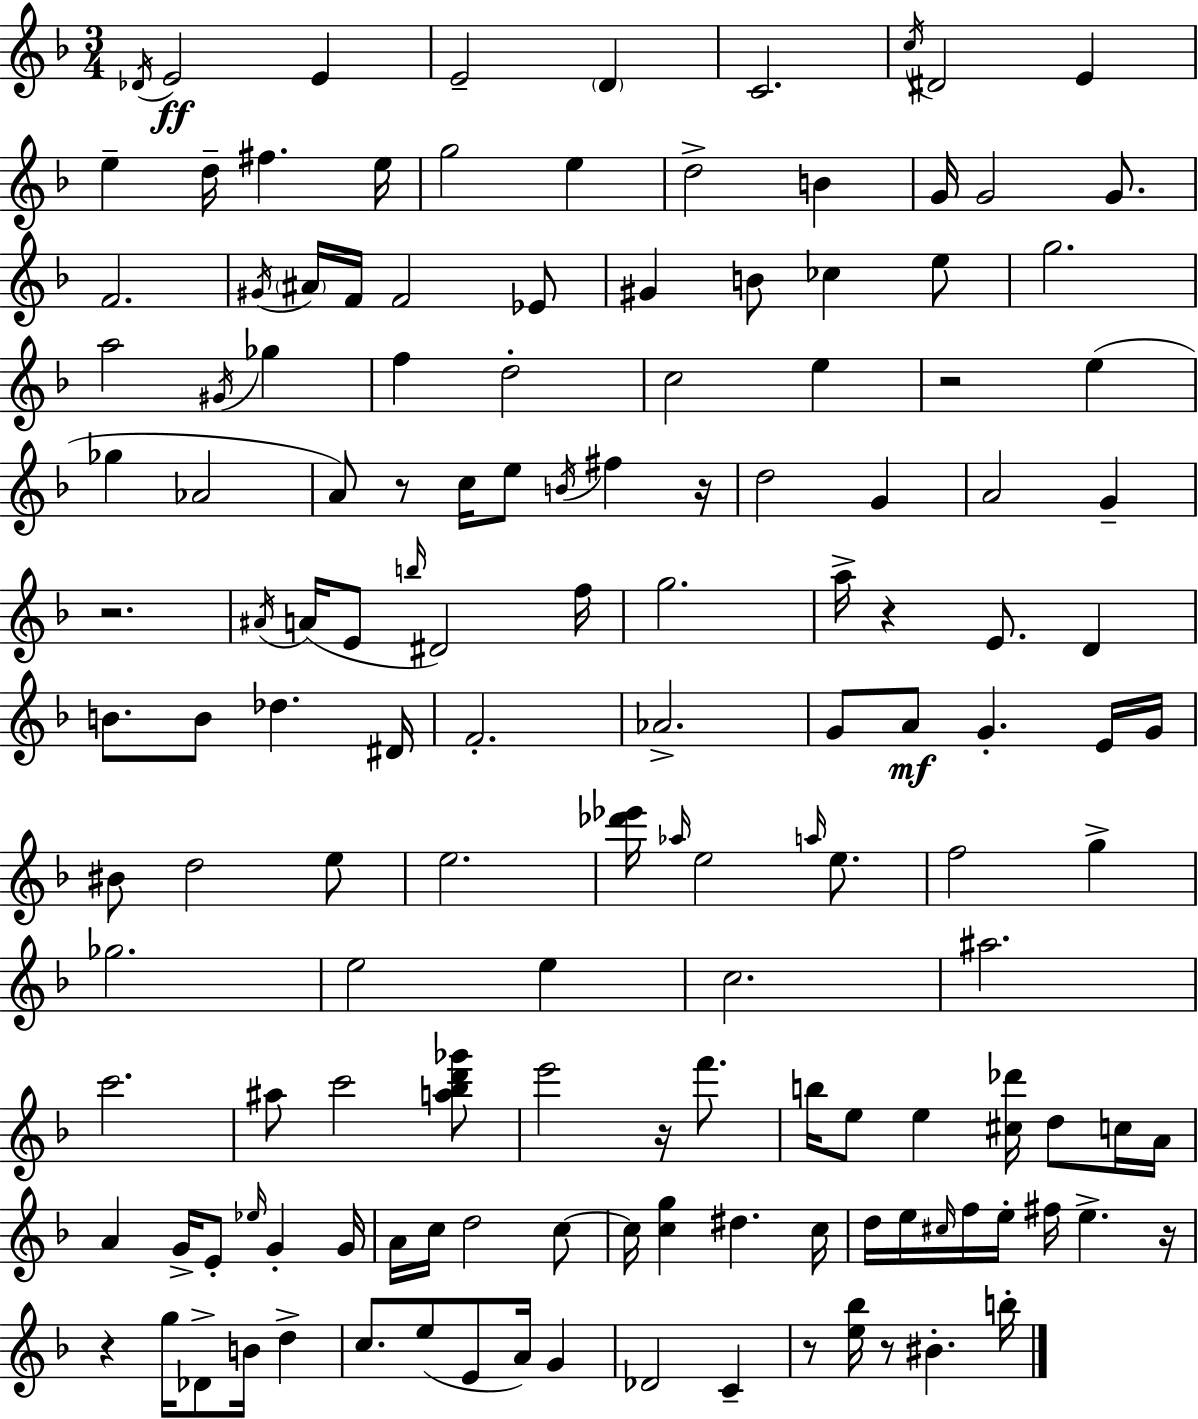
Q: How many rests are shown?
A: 10